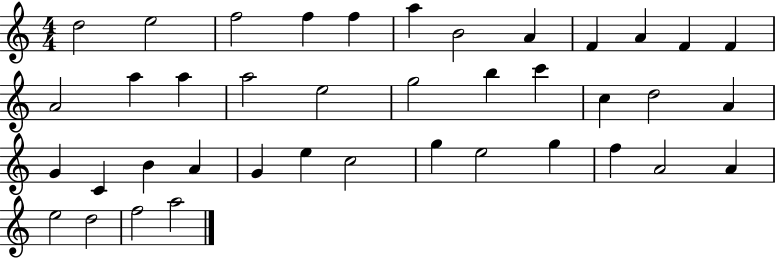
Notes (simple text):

D5/h E5/h F5/h F5/q F5/q A5/q B4/h A4/q F4/q A4/q F4/q F4/q A4/h A5/q A5/q A5/h E5/h G5/h B5/q C6/q C5/q D5/h A4/q G4/q C4/q B4/q A4/q G4/q E5/q C5/h G5/q E5/h G5/q F5/q A4/h A4/q E5/h D5/h F5/h A5/h